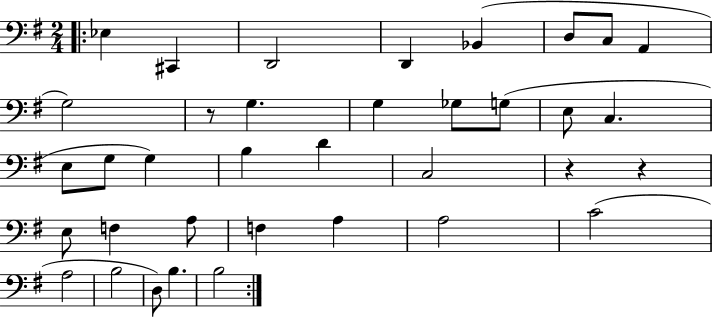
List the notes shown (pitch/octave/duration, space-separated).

Eb3/q C#2/q D2/h D2/q Bb2/q D3/e C3/e A2/q G3/h R/e G3/q. G3/q Gb3/e G3/e E3/e C3/q. E3/e G3/e G3/q B3/q D4/q C3/h R/q R/q E3/e F3/q A3/e F3/q A3/q A3/h C4/h A3/h B3/h D3/e B3/q. B3/h